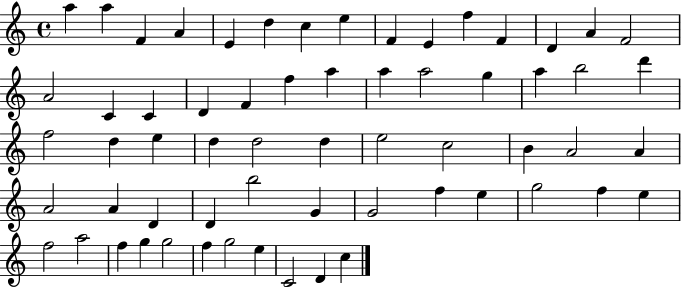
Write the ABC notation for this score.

X:1
T:
M:C
L:1/8
K:C
a2 a2 F2 A2 | E2 d2 c2 e2 | F2 E2 f2 F2 | D2 A2 F4 |
A4 C2 C2 | D2 F2 f2 a2 | a2 a4 g2 | a2 b4 d'2 |
f4 d2 e2 | d2 d4 d2 | e4 c4 | B2 A4 A2 |
A4 A2 D2 | D2 b4 G2 | G4 f2 e2 | g4 f2 e2 |
f4 a4 | f2 g2 g4 | f2 g4 e2 | C4 D2 c2 |]